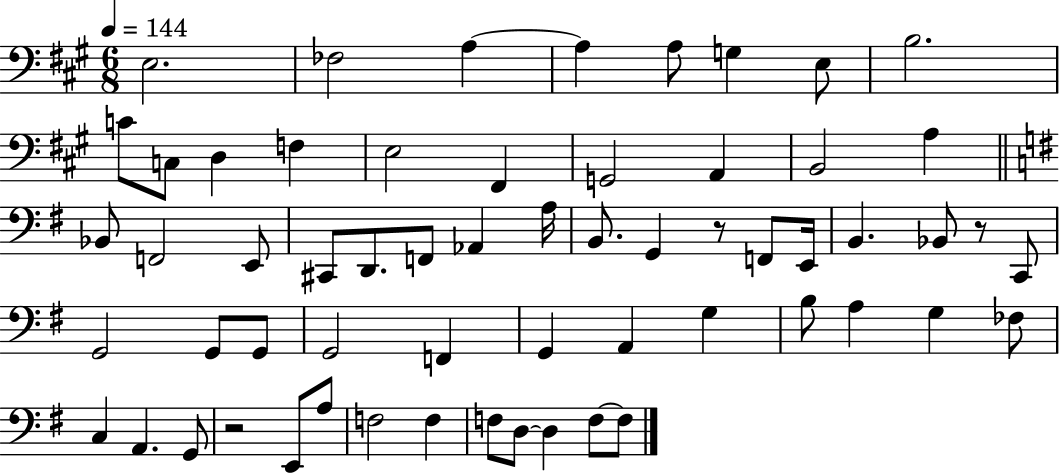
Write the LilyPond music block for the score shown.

{
  \clef bass
  \numericTimeSignature
  \time 6/8
  \key a \major
  \tempo 4 = 144
  e2. | fes2 a4~ | a4 a8 g4 e8 | b2. | \break c'8 c8 d4 f4 | e2 fis,4 | g,2 a,4 | b,2 a4 | \break \bar "||" \break \key g \major bes,8 f,2 e,8 | cis,8 d,8. f,8 aes,4 a16 | b,8. g,4 r8 f,8 e,16 | b,4. bes,8 r8 c,8 | \break g,2 g,8 g,8 | g,2 f,4 | g,4 a,4 g4 | b8 a4 g4 fes8 | \break c4 a,4. g,8 | r2 e,8 a8 | f2 f4 | f8 d8~ d4 f8~ f8 | \break \bar "|."
}